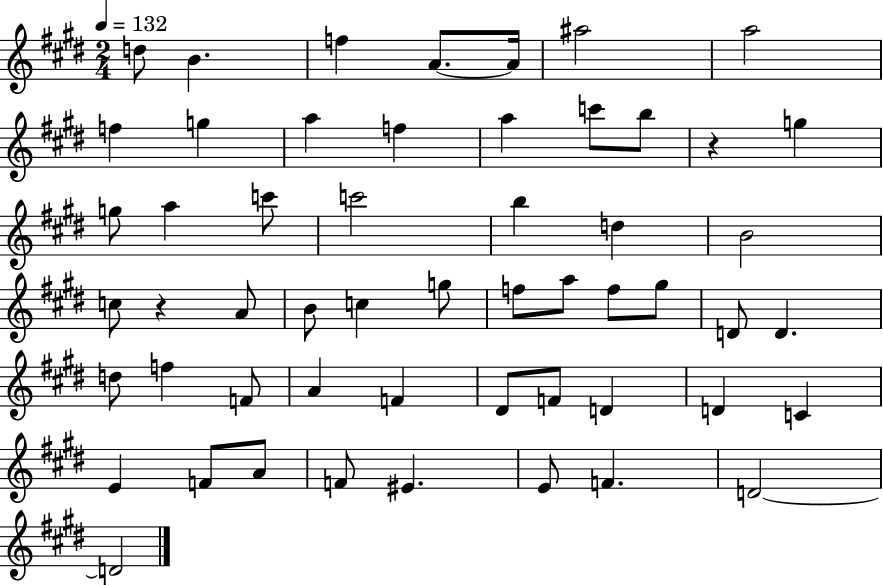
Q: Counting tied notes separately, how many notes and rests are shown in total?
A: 54